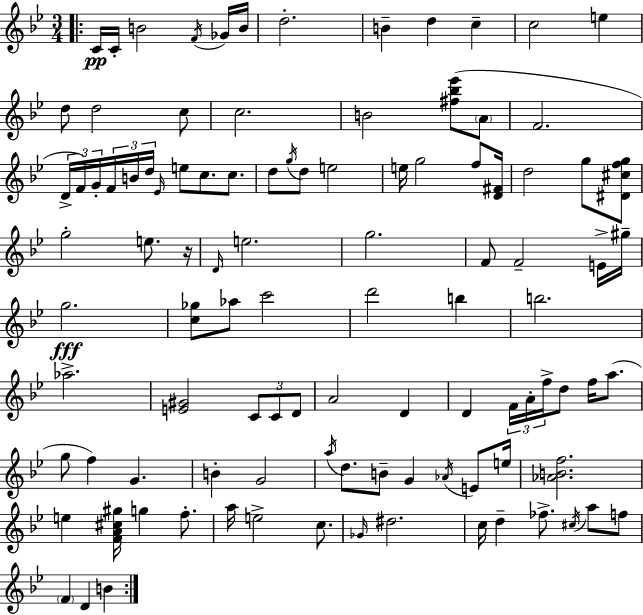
C4/s C4/s B4/h {F4/s} Gb4/s B4/s D5/h. B4/q D5/q C5/q C5/h E5/q D5/e D5/h C5/e C5/h. B4/h [F#5,Bb5,Eb6]/e A4/e F4/h. 3(D4/s F4/s G4/s) 3(F4/s B4/s D5/s) {Eb4/s} E5/e C5/e. C5/e. D5/e {G5/s} D5/e E5/h E5/s G5/h F5/e [D4,F#4]/s D5/h G5/e [D#4,C#5,F5,G5]/e G5/h E5/e. R/s {D4/s} E5/h. G5/h. F4/e F4/h E4/s G#5/s G5/h. [C5,Gb5]/e Ab5/e C6/h D6/h B5/q B5/h. Ab5/h. [E4,G#4]/h 3(C4/e C4/e D4/e) A4/h D4/q D4/q 3(F4/s A4/s F5/s) D5/e F5/s A5/e. G5/e F5/q G4/q. B4/q G4/h {A5/s} D5/e. B4/e G4/q {Ab4/s} E4/e E5/s [Ab4,B4,F5]/h. E5/q [F4,A4,C#5,G#5]/s G5/q F5/e. A5/s E5/h C5/e. {Gb4/s} D#5/h. C5/s D5/q Fb5/e. {C#5/s} A5/e F5/e F4/q D4/q B4/q